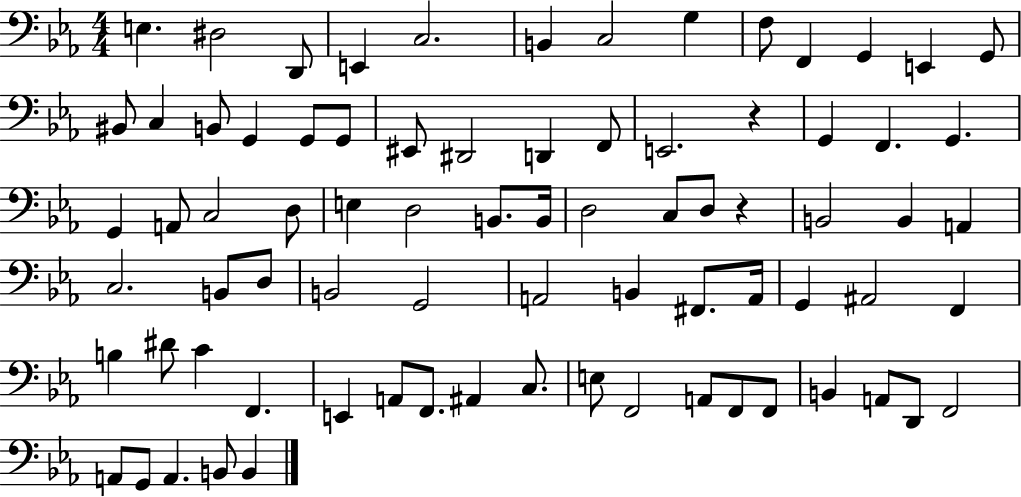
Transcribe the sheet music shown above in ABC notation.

X:1
T:
M:4/4
L:1/8
K:Eb clef=bass
=E,3 ^D,4 =D,, | =E,,2 C,6 | =B,,2 C,4 G,2 | F, F,,2 G,,2 =E,,2 G,, |
^B,, C,2 =B,, G,,2 G,, G,, | ^E,, ^D,,4 =D,,2 F,, | =E,,6 z2 | G,,2 F,,3 G,,3 |
G,,2 =A,, C,4 D, | =E,2 D,4 =B,,3/2 =B,,/2 | D,4 C, D, z2 | =B,,4 =B,,2 =A,,2 |
C,6 =B,, D, | =B,,4 G,,4 | =A,,4 =B,,2 ^F,,3/2 =A,,/2 | G,,2 ^A,,4 F,,2 |
=B,2 ^D C2 F,,3 | =E,,2 =A,, F,,3/2 ^A,,2 C,3/2 | =E, F,,4 =A,, F,, F,, | =B,,2 =A,, D,, F,,4 |
=A,, G,, =A,,3 =B,, =B,,2 |]